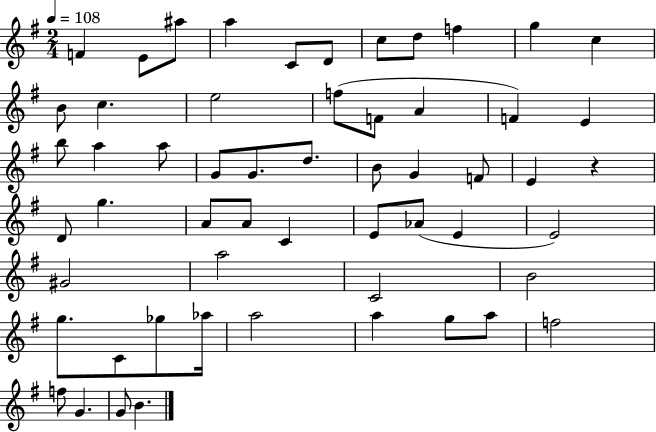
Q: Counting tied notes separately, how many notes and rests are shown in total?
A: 56